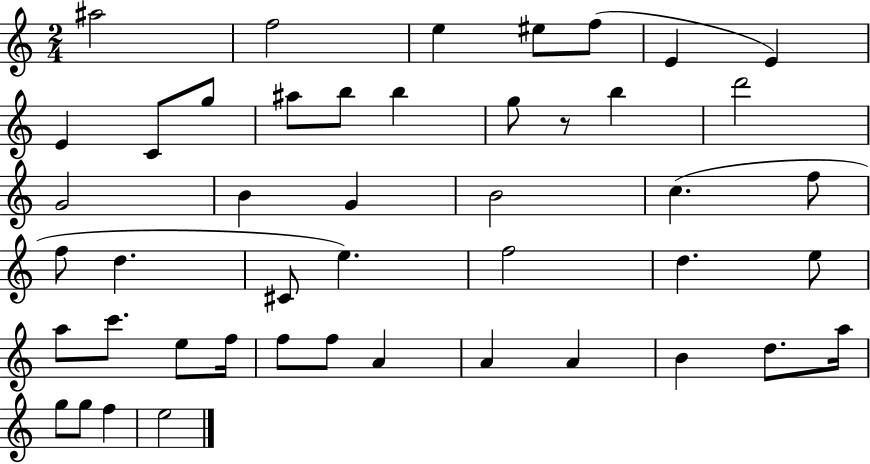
A#5/h F5/h E5/q E#5/e F5/e E4/q E4/q E4/q C4/e G5/e A#5/e B5/e B5/q G5/e R/e B5/q D6/h G4/h B4/q G4/q B4/h C5/q. F5/e F5/e D5/q. C#4/e E5/q. F5/h D5/q. E5/e A5/e C6/e. E5/e F5/s F5/e F5/e A4/q A4/q A4/q B4/q D5/e. A5/s G5/e G5/e F5/q E5/h